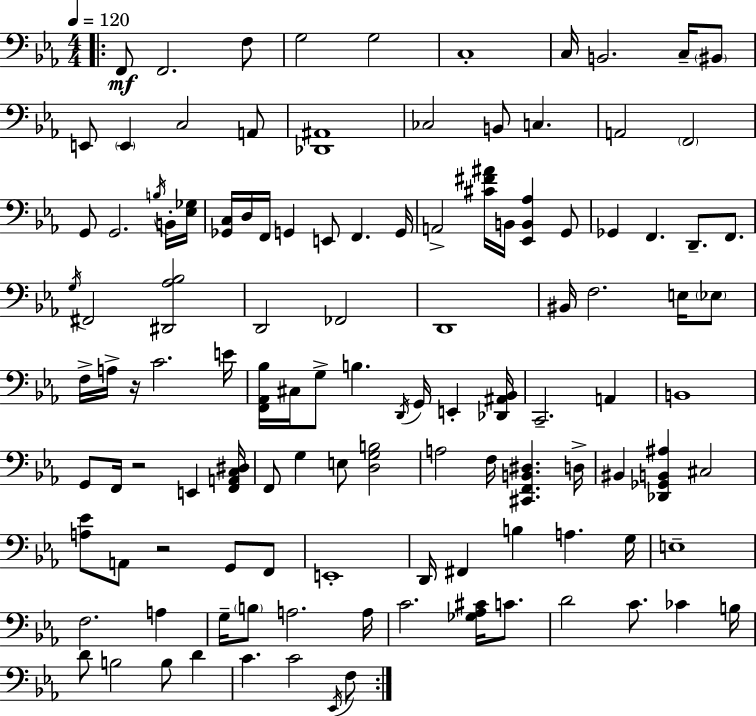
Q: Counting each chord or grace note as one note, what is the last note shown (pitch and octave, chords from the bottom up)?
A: F3